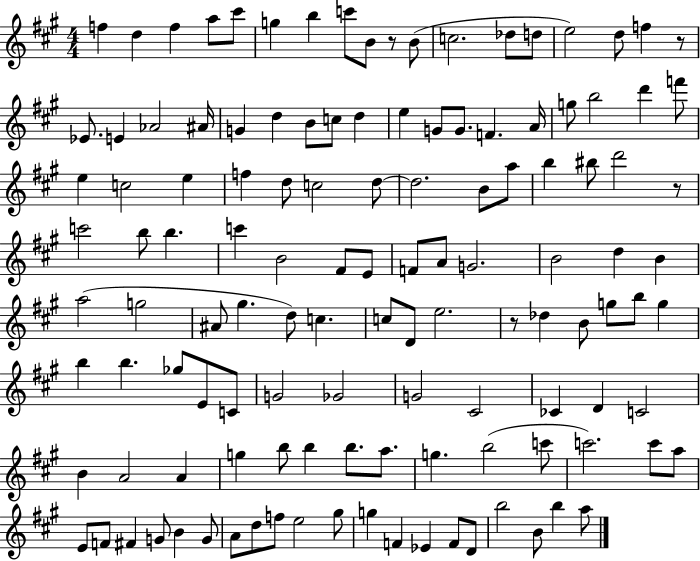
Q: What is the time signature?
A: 4/4